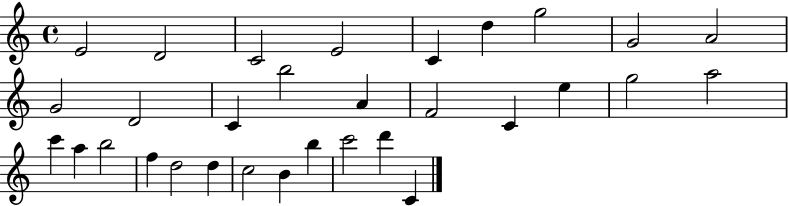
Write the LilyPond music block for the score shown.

{
  \clef treble
  \time 4/4
  \defaultTimeSignature
  \key c \major
  e'2 d'2 | c'2 e'2 | c'4 d''4 g''2 | g'2 a'2 | \break g'2 d'2 | c'4 b''2 a'4 | f'2 c'4 e''4 | g''2 a''2 | \break c'''4 a''4 b''2 | f''4 d''2 d''4 | c''2 b'4 b''4 | c'''2 d'''4 c'4 | \break \bar "|."
}